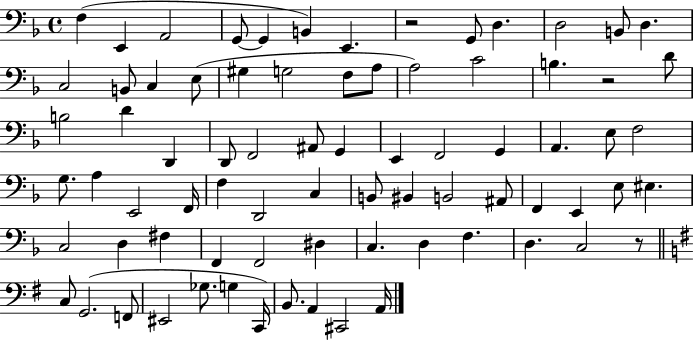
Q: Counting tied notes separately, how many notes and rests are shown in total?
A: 77